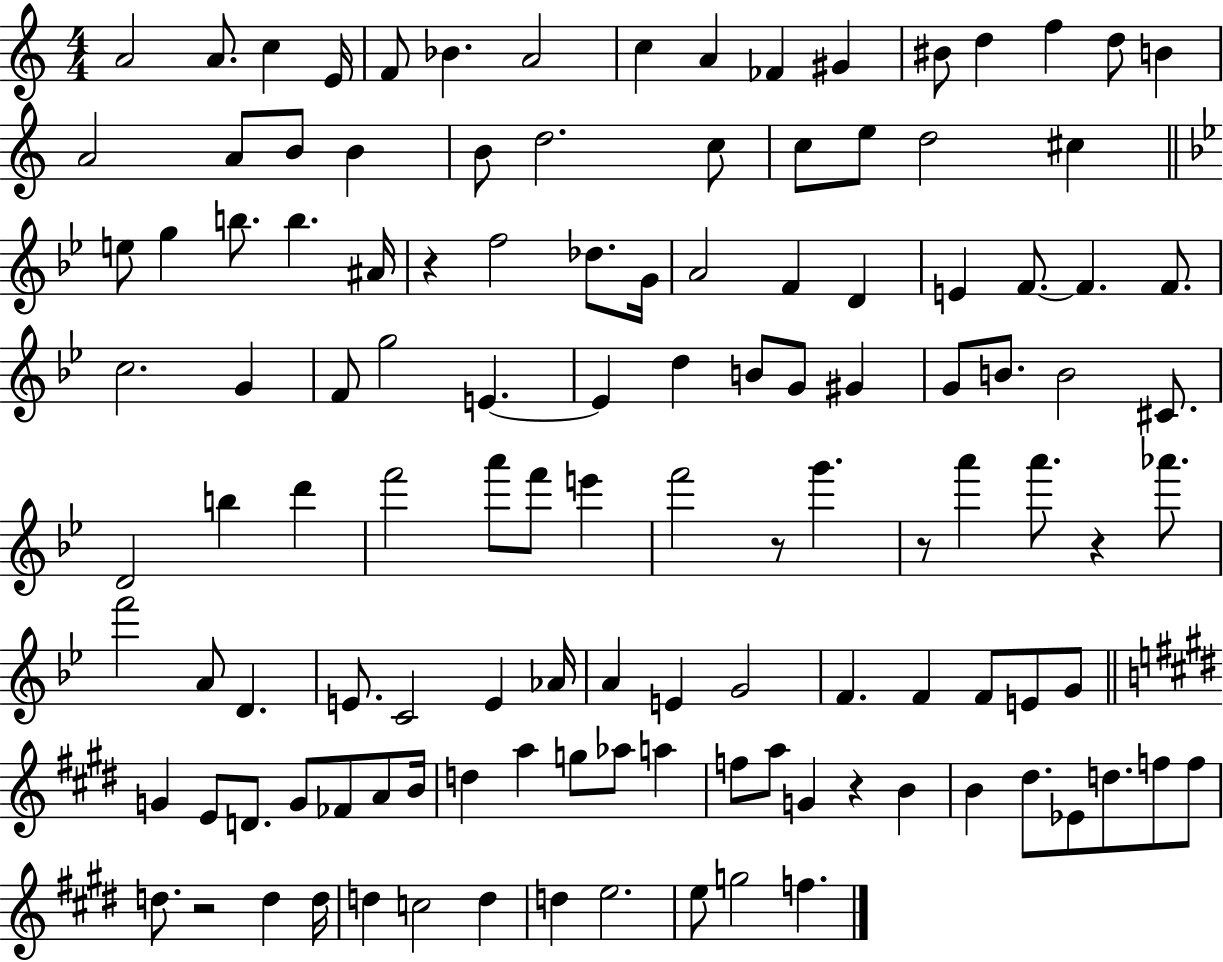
A4/h A4/e. C5/q E4/s F4/e Bb4/q. A4/h C5/q A4/q Fb4/q G#4/q B#4/e D5/q F5/q D5/e B4/q A4/h A4/e B4/e B4/q B4/e D5/h. C5/e C5/e E5/e D5/h C#5/q E5/e G5/q B5/e. B5/q. A#4/s R/q F5/h Db5/e. G4/s A4/h F4/q D4/q E4/q F4/e. F4/q. F4/e. C5/h. G4/q F4/e G5/h E4/q. E4/q D5/q B4/e G4/e G#4/q G4/e B4/e. B4/h C#4/e. D4/h B5/q D6/q F6/h A6/e F6/e E6/q F6/h R/e G6/q. R/e A6/q A6/e. R/q Ab6/e. F6/h A4/e D4/q. E4/e. C4/h E4/q Ab4/s A4/q E4/q G4/h F4/q. F4/q F4/e E4/e G4/e G4/q E4/e D4/e. G4/e Fb4/e A4/e B4/s D5/q A5/q G5/e Ab5/e A5/q F5/e A5/e G4/q R/q B4/q B4/q D#5/e. Eb4/e D5/e. F5/e F5/e D5/e. R/h D5/q D5/s D5/q C5/h D5/q D5/q E5/h. E5/e G5/h F5/q.